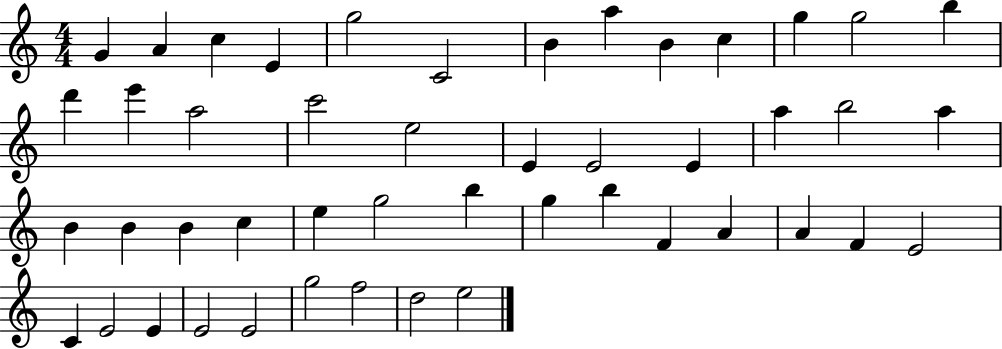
X:1
T:
M:4/4
L:1/8
K:C
G2 A2 c2 E2 | g4 C4 | B2 a2 B2 c2 | g2 g4 b2 |
d'2 e'2 a4 | c'4 e4 | E2 E4 E2 | a2 b4 a2 |
B2 B2 B2 c2 | e2 g4 b2 | g2 b2 F2 A2 | A2 F2 E4 |
C2 E4 E2 | E4 E4 | g4 f4 | d4 e4 |]